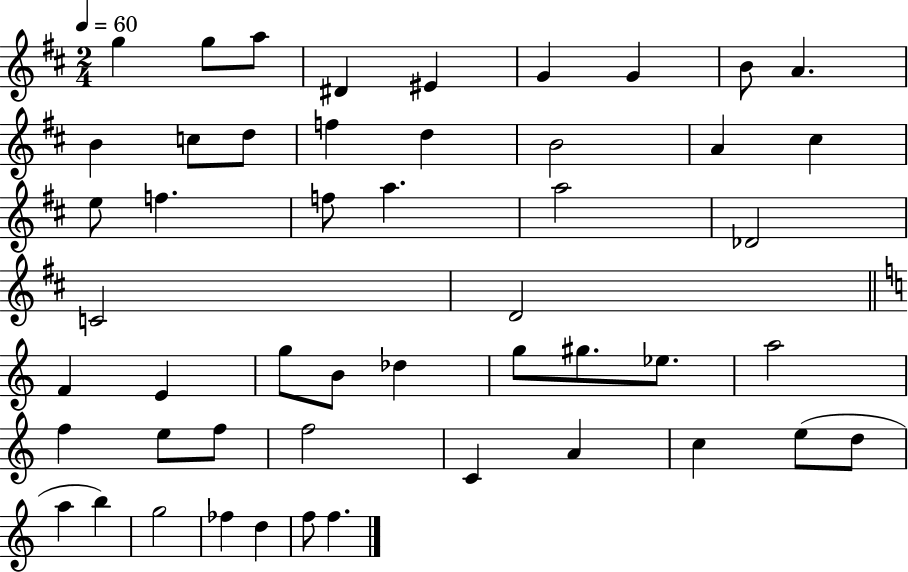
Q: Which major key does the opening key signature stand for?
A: D major